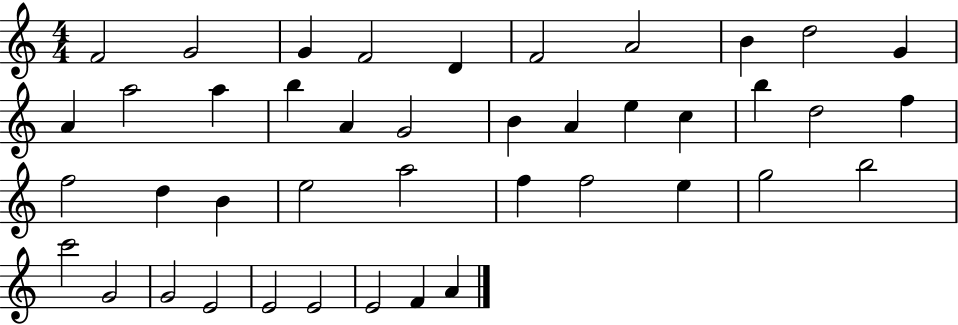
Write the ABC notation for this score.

X:1
T:
M:4/4
L:1/8
K:C
F4 G4 | G2 F4 D2 | F4 A4 | B2 d4 G2 |
A2 a4 a2 | b2 A2 G4 | B2 A2 e2 c2 | b2 d4 f2 |
f4 d2 B2 | e4 a4 | f2 f4 e2 | g4 b4 |
c'4 G4 | G4 E4 | E4 E4 | E4 F2 A2 |]